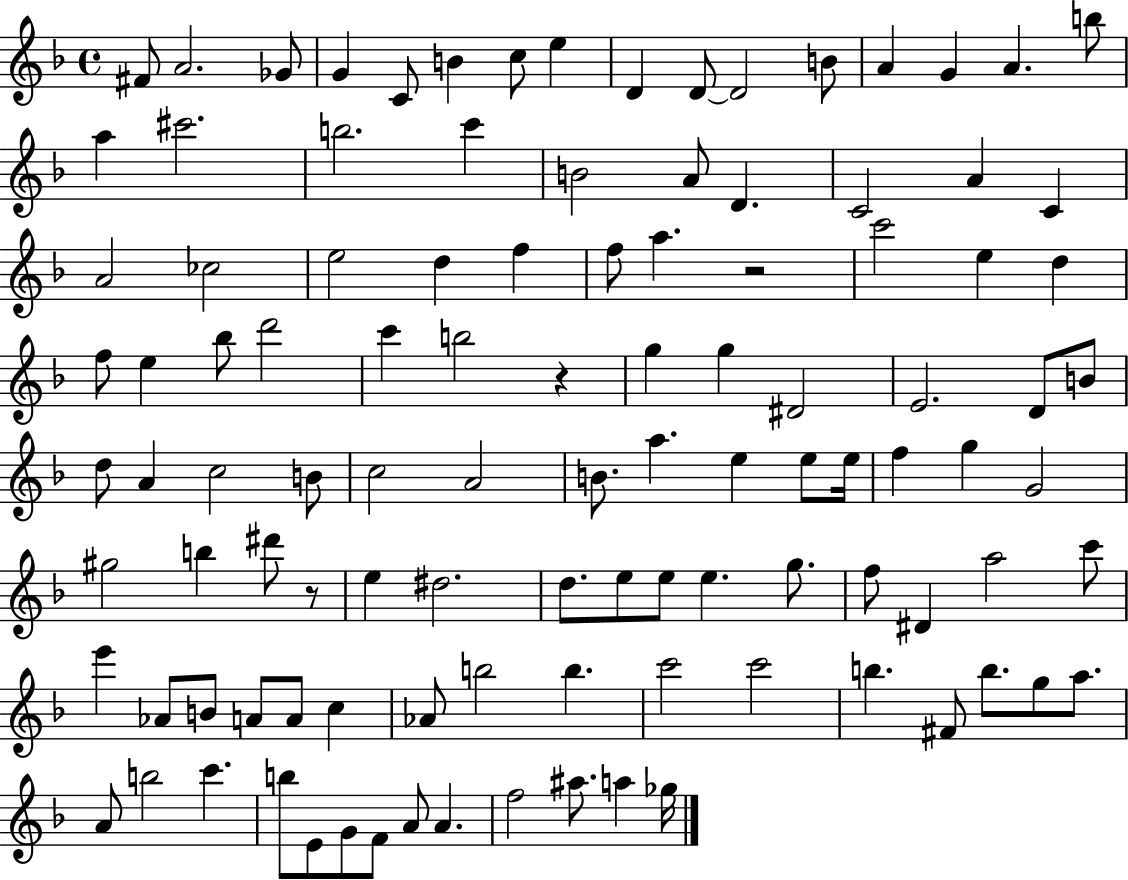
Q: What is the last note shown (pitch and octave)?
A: Gb5